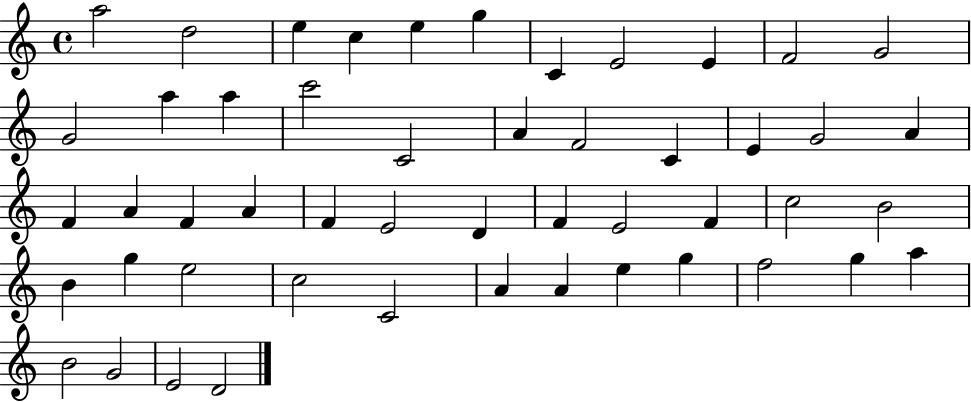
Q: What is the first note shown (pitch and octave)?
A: A5